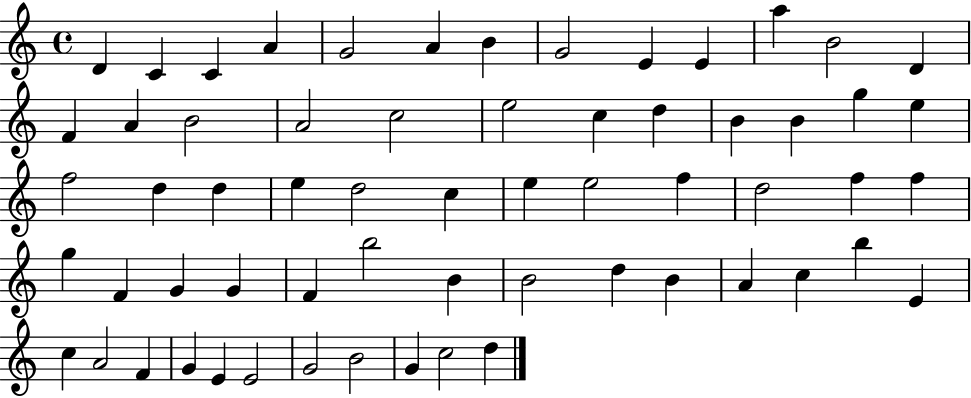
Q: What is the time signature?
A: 4/4